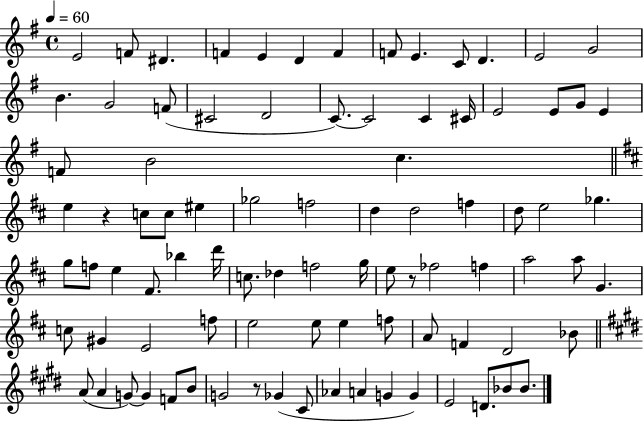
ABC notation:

X:1
T:
M:C
L:1/8
Q:1/4=60
K:G
E4 =F ^D3 | =F2 E2 D2 =F2 | =F E3 C D3 | E4 G4 |
B3 G4 (=F | ^C4 D4 | C3/2-) C4 C2 ^C/2 | E4 E G E2 |
=F B4 c3 ||
K:D
e2 z2 =c =c ^e2 | _g4 =f4 | d2 d4 =f2 | d e4 _g3 |
g =f e2 ^F3/2 _b2 d'/2 | =c3/2 _d2 =f4 g/2 | e z _f4 =f2 | a4 a G3 |
=c ^G2 E4 =f | e4 e e2 =f | A =F2 D4 _B ||
K:E
(A A2 =G-) =G2 =F B | =G4 z (_G2 C | _A2 =A2 =G2 =G2) | E4 =D3/2 _B _B3/2 |]